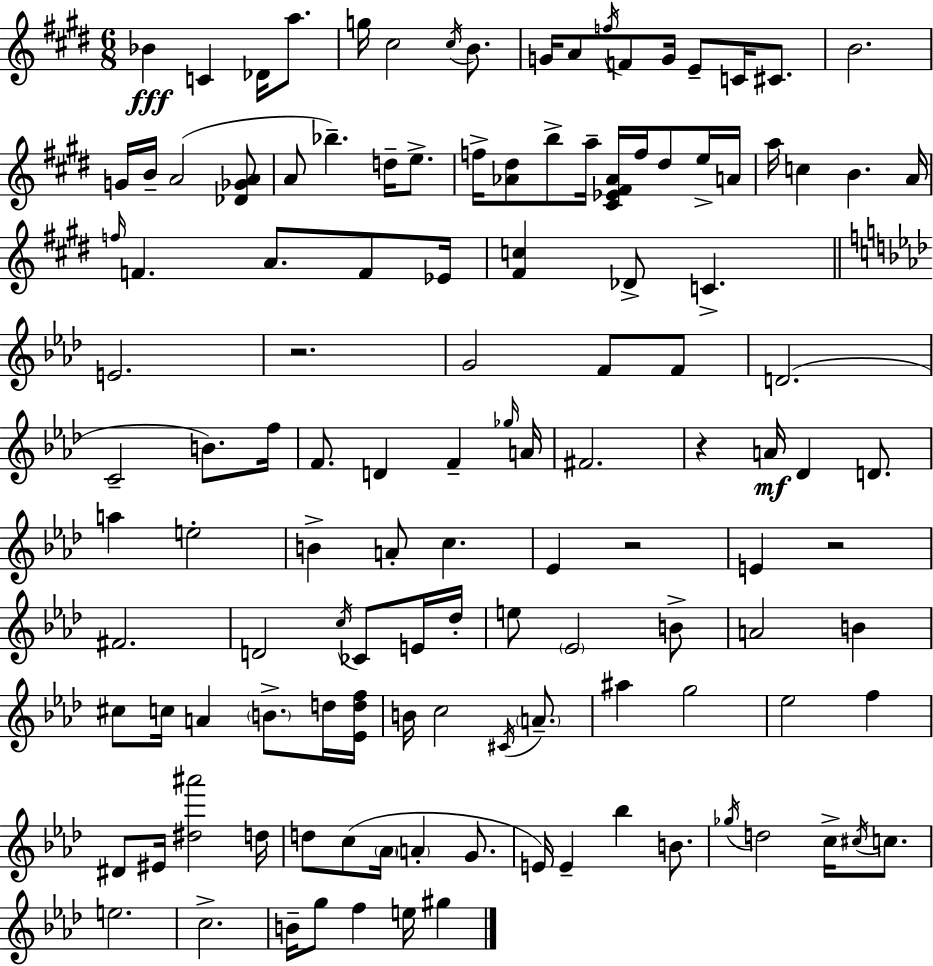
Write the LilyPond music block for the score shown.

{
  \clef treble
  \numericTimeSignature
  \time 6/8
  \key e \major
  bes'4\fff c'4 des'16 a''8. | g''16 cis''2 \acciaccatura { cis''16 } b'8. | g'16 a'8 \acciaccatura { f''16 } f'8 g'16 e'8-- c'16 cis'8. | b'2. | \break g'16 b'16-- a'2( <des' ges' a'>8 | a'8 bes''4.--) d''16-- e''8.-> | f''16-> <aes' dis''>8 b''8-> a''16-- <cis' ees' fis' aes'>16 f''16 dis''8 e''16-> a'16 | a''16 c''4 b'4. a'16 | \break \grace { f''16 } f'4. a'8. f'8 ees'16 | <fis' c''>4 des'8-> c'4.-> | \bar "||" \break \key f \minor e'2. | r2. | g'2 f'8 f'8 | d'2.( | \break c'2-- b'8.) f''16 | f'8. d'4 f'4-- \grace { ges''16 } a'16 | fis'2. | r4 a'16\mf des'4 d'8. | \break a''4 e''2-. | b'4-> a'8-. c''4. | ees'4 r2 | e'4 r2 | \break fis'2. | d'2 \acciaccatura { c''16 } ces'8 e'16 des''16-. | e''8 \parenthesize ees'2 b'8-> | a'2 b'4 | \break cis''8 c''16 a'4 \parenthesize b'8.-> d''16 <ees' d'' f''>16 | b'16 c''2 \acciaccatura { cis'16 } \parenthesize a'8.-- | ais''4 g''2 | ees''2 f''4 | \break dis'8 eis'16 <dis'' ais'''>2 d''16 | d''8 c''8( \parenthesize aes'16 \parenthesize a'4-. g'8. | e'16) e'4-- bes''4 b'8. | \acciaccatura { ges''16 } d''2 c''16-> \acciaccatura { cis''16 } c''8. | \break e''2. | c''2.-> | b'16-- g''8 f''4 e''16 gis''4 | \bar "|."
}